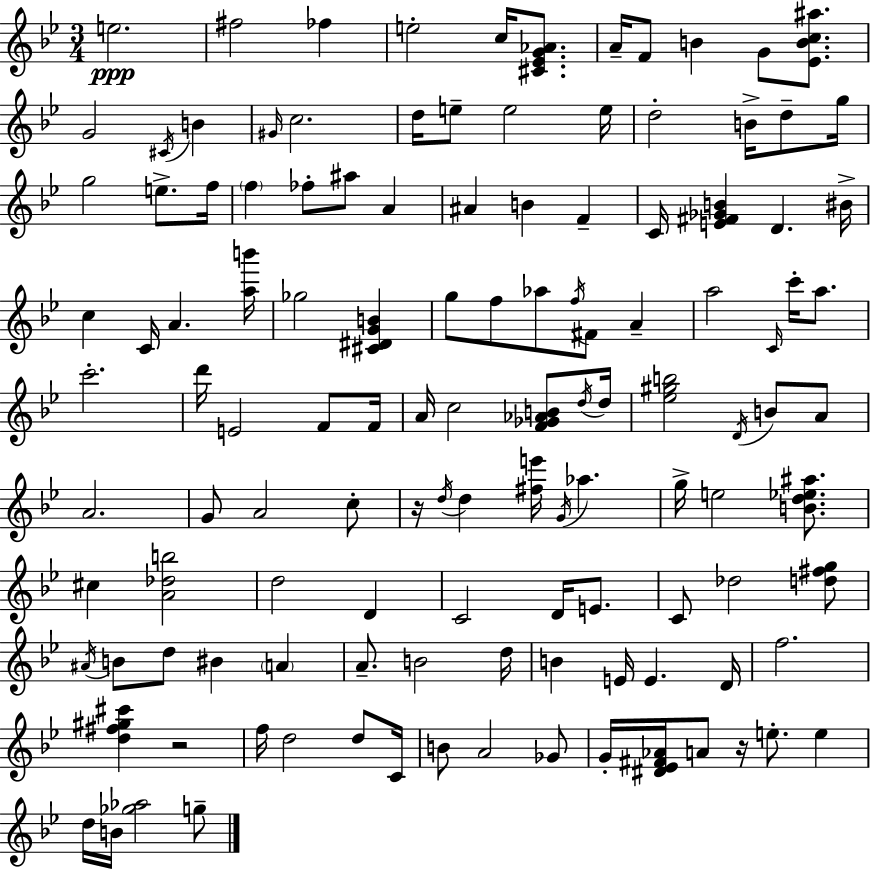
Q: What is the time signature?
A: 3/4